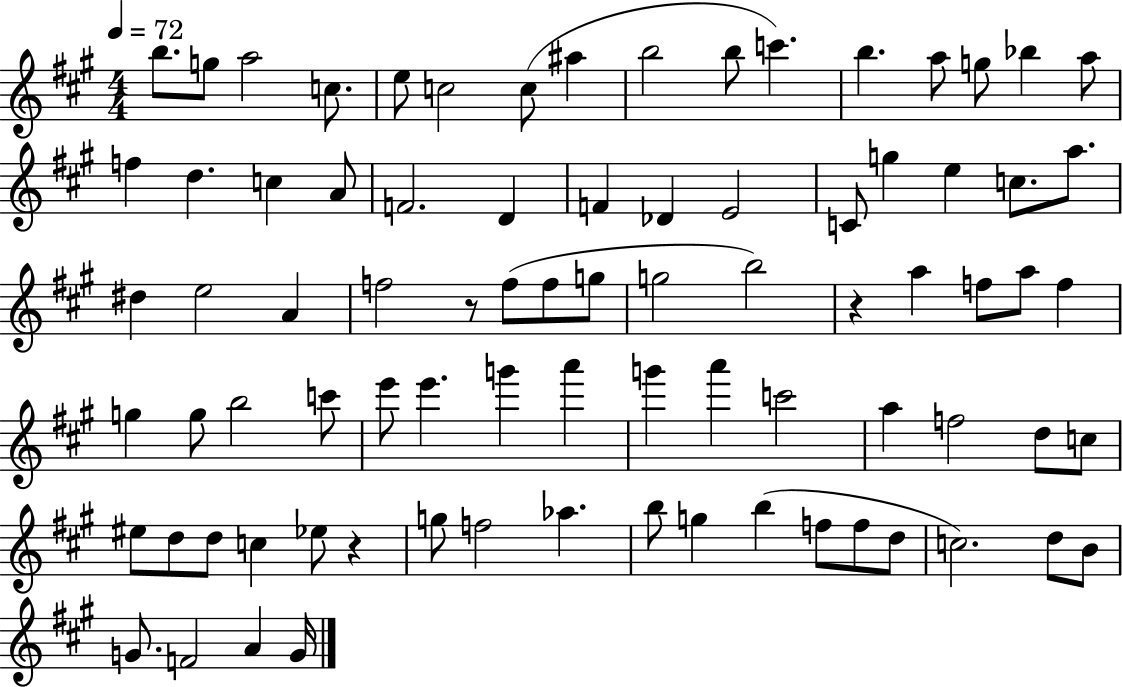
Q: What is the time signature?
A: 4/4